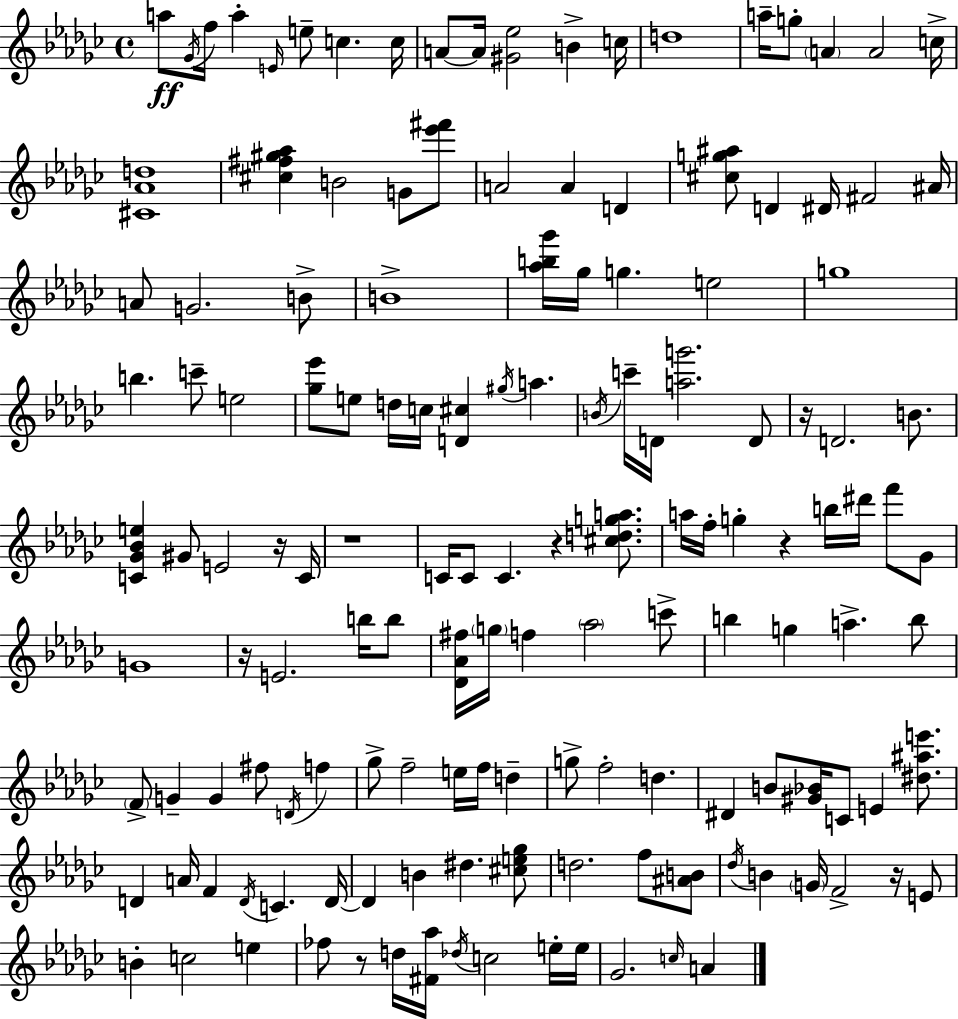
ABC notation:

X:1
T:
M:C
L:1/8
K:Ebm
!ff!=a {/G/2} f/2 .=a2 {=E/2} !tenuto!=e =c3 =c/2 | =A- =A/2 [^Ge]4 !accent!=B2 =c/2 | =d8 | !tenuto!=a/2 .=g =A2 =A4 !accent!=c/2 |
[^CA=d]8 | [^c^f^ga]2 =B4 =G [e'^f'] | =A4 =A2 =D2 | [^c=g^a] =D2 ^D/2 ^F4 ^A/2 |
=A =G6 !accent!=B | !accent!=B8 | [a=bg']/2 g/2 =g3 =e4 | =g8 |
=b3 !tenuto!=c' =e4 | [ge'] =e =d/2 =c/2 [=D^c]2 {/^g/2} =a3 | {/=B/2} !tenuto!=c'/2 =D/2 [=a=g']6 =D | z/2 =D6 =B3/2 |
[=CGB=e]2 ^G =E4 z/2 =C/2 | z8 | =C/2 =C =C3 z2 [^c=d=g=a]3/2 | =a/2 .f/2 .=g2 z2 =b/2 ^d'/2 f' _G |
=G8 | z/2 =E6 =b/2 =b | [DA^f]/2 =g/2 =f2 a4 !accent!=c' | =b2 =g2 !accent!=a3 =b |
!accent!F !tenuto!=G2 =G2 ^f {/=D/2} =f2 | !accent!g !tenuto!f4 =e/2 f/2 !tenuto!=d2 | !accent!=g .f4 =d3 | ^D2 =B [^G_B]/2 =C =E2 [^d^a=e']3/2 |
=D2 =A/2 F2 {/=D/2} =C3 =D/2- | =D2 =B2 ^d3 [^c=eg] | =d6 f [^A=B] | {/d/2} =B2 =G/2 !accent!F4 z/2 =E |
.=B2 =c4 =e2 | _f z =d/2 [^Fa]/2 {/_d/2} =c4 .=e/2 =e/2 | G6 {=c/2} =A2 |]